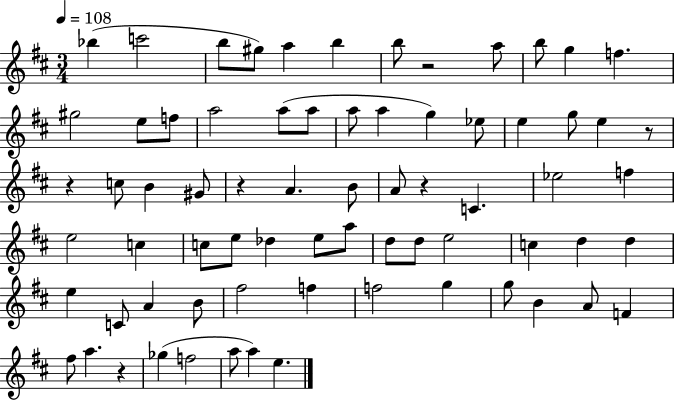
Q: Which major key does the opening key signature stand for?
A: D major